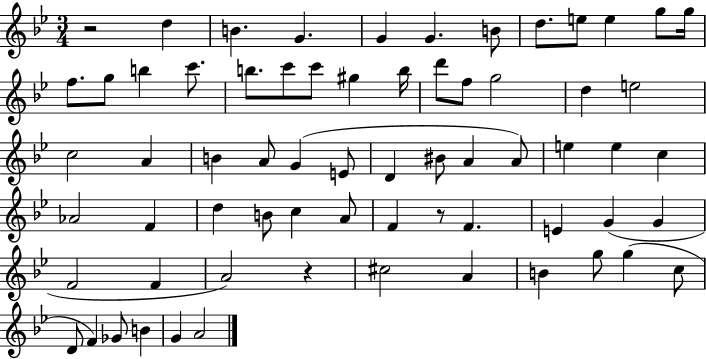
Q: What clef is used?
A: treble